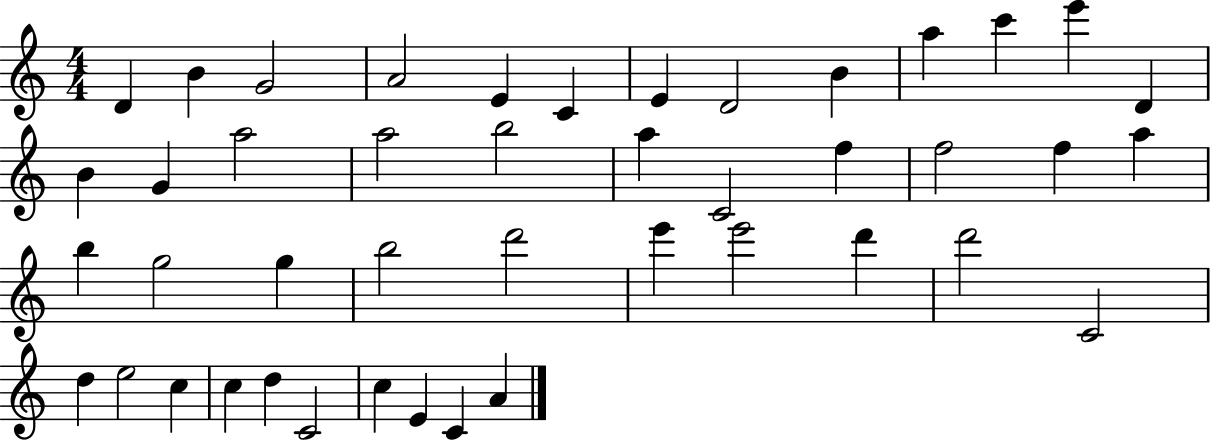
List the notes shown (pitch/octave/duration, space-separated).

D4/q B4/q G4/h A4/h E4/q C4/q E4/q D4/h B4/q A5/q C6/q E6/q D4/q B4/q G4/q A5/h A5/h B5/h A5/q C4/h F5/q F5/h F5/q A5/q B5/q G5/h G5/q B5/h D6/h E6/q E6/h D6/q D6/h C4/h D5/q E5/h C5/q C5/q D5/q C4/h C5/q E4/q C4/q A4/q